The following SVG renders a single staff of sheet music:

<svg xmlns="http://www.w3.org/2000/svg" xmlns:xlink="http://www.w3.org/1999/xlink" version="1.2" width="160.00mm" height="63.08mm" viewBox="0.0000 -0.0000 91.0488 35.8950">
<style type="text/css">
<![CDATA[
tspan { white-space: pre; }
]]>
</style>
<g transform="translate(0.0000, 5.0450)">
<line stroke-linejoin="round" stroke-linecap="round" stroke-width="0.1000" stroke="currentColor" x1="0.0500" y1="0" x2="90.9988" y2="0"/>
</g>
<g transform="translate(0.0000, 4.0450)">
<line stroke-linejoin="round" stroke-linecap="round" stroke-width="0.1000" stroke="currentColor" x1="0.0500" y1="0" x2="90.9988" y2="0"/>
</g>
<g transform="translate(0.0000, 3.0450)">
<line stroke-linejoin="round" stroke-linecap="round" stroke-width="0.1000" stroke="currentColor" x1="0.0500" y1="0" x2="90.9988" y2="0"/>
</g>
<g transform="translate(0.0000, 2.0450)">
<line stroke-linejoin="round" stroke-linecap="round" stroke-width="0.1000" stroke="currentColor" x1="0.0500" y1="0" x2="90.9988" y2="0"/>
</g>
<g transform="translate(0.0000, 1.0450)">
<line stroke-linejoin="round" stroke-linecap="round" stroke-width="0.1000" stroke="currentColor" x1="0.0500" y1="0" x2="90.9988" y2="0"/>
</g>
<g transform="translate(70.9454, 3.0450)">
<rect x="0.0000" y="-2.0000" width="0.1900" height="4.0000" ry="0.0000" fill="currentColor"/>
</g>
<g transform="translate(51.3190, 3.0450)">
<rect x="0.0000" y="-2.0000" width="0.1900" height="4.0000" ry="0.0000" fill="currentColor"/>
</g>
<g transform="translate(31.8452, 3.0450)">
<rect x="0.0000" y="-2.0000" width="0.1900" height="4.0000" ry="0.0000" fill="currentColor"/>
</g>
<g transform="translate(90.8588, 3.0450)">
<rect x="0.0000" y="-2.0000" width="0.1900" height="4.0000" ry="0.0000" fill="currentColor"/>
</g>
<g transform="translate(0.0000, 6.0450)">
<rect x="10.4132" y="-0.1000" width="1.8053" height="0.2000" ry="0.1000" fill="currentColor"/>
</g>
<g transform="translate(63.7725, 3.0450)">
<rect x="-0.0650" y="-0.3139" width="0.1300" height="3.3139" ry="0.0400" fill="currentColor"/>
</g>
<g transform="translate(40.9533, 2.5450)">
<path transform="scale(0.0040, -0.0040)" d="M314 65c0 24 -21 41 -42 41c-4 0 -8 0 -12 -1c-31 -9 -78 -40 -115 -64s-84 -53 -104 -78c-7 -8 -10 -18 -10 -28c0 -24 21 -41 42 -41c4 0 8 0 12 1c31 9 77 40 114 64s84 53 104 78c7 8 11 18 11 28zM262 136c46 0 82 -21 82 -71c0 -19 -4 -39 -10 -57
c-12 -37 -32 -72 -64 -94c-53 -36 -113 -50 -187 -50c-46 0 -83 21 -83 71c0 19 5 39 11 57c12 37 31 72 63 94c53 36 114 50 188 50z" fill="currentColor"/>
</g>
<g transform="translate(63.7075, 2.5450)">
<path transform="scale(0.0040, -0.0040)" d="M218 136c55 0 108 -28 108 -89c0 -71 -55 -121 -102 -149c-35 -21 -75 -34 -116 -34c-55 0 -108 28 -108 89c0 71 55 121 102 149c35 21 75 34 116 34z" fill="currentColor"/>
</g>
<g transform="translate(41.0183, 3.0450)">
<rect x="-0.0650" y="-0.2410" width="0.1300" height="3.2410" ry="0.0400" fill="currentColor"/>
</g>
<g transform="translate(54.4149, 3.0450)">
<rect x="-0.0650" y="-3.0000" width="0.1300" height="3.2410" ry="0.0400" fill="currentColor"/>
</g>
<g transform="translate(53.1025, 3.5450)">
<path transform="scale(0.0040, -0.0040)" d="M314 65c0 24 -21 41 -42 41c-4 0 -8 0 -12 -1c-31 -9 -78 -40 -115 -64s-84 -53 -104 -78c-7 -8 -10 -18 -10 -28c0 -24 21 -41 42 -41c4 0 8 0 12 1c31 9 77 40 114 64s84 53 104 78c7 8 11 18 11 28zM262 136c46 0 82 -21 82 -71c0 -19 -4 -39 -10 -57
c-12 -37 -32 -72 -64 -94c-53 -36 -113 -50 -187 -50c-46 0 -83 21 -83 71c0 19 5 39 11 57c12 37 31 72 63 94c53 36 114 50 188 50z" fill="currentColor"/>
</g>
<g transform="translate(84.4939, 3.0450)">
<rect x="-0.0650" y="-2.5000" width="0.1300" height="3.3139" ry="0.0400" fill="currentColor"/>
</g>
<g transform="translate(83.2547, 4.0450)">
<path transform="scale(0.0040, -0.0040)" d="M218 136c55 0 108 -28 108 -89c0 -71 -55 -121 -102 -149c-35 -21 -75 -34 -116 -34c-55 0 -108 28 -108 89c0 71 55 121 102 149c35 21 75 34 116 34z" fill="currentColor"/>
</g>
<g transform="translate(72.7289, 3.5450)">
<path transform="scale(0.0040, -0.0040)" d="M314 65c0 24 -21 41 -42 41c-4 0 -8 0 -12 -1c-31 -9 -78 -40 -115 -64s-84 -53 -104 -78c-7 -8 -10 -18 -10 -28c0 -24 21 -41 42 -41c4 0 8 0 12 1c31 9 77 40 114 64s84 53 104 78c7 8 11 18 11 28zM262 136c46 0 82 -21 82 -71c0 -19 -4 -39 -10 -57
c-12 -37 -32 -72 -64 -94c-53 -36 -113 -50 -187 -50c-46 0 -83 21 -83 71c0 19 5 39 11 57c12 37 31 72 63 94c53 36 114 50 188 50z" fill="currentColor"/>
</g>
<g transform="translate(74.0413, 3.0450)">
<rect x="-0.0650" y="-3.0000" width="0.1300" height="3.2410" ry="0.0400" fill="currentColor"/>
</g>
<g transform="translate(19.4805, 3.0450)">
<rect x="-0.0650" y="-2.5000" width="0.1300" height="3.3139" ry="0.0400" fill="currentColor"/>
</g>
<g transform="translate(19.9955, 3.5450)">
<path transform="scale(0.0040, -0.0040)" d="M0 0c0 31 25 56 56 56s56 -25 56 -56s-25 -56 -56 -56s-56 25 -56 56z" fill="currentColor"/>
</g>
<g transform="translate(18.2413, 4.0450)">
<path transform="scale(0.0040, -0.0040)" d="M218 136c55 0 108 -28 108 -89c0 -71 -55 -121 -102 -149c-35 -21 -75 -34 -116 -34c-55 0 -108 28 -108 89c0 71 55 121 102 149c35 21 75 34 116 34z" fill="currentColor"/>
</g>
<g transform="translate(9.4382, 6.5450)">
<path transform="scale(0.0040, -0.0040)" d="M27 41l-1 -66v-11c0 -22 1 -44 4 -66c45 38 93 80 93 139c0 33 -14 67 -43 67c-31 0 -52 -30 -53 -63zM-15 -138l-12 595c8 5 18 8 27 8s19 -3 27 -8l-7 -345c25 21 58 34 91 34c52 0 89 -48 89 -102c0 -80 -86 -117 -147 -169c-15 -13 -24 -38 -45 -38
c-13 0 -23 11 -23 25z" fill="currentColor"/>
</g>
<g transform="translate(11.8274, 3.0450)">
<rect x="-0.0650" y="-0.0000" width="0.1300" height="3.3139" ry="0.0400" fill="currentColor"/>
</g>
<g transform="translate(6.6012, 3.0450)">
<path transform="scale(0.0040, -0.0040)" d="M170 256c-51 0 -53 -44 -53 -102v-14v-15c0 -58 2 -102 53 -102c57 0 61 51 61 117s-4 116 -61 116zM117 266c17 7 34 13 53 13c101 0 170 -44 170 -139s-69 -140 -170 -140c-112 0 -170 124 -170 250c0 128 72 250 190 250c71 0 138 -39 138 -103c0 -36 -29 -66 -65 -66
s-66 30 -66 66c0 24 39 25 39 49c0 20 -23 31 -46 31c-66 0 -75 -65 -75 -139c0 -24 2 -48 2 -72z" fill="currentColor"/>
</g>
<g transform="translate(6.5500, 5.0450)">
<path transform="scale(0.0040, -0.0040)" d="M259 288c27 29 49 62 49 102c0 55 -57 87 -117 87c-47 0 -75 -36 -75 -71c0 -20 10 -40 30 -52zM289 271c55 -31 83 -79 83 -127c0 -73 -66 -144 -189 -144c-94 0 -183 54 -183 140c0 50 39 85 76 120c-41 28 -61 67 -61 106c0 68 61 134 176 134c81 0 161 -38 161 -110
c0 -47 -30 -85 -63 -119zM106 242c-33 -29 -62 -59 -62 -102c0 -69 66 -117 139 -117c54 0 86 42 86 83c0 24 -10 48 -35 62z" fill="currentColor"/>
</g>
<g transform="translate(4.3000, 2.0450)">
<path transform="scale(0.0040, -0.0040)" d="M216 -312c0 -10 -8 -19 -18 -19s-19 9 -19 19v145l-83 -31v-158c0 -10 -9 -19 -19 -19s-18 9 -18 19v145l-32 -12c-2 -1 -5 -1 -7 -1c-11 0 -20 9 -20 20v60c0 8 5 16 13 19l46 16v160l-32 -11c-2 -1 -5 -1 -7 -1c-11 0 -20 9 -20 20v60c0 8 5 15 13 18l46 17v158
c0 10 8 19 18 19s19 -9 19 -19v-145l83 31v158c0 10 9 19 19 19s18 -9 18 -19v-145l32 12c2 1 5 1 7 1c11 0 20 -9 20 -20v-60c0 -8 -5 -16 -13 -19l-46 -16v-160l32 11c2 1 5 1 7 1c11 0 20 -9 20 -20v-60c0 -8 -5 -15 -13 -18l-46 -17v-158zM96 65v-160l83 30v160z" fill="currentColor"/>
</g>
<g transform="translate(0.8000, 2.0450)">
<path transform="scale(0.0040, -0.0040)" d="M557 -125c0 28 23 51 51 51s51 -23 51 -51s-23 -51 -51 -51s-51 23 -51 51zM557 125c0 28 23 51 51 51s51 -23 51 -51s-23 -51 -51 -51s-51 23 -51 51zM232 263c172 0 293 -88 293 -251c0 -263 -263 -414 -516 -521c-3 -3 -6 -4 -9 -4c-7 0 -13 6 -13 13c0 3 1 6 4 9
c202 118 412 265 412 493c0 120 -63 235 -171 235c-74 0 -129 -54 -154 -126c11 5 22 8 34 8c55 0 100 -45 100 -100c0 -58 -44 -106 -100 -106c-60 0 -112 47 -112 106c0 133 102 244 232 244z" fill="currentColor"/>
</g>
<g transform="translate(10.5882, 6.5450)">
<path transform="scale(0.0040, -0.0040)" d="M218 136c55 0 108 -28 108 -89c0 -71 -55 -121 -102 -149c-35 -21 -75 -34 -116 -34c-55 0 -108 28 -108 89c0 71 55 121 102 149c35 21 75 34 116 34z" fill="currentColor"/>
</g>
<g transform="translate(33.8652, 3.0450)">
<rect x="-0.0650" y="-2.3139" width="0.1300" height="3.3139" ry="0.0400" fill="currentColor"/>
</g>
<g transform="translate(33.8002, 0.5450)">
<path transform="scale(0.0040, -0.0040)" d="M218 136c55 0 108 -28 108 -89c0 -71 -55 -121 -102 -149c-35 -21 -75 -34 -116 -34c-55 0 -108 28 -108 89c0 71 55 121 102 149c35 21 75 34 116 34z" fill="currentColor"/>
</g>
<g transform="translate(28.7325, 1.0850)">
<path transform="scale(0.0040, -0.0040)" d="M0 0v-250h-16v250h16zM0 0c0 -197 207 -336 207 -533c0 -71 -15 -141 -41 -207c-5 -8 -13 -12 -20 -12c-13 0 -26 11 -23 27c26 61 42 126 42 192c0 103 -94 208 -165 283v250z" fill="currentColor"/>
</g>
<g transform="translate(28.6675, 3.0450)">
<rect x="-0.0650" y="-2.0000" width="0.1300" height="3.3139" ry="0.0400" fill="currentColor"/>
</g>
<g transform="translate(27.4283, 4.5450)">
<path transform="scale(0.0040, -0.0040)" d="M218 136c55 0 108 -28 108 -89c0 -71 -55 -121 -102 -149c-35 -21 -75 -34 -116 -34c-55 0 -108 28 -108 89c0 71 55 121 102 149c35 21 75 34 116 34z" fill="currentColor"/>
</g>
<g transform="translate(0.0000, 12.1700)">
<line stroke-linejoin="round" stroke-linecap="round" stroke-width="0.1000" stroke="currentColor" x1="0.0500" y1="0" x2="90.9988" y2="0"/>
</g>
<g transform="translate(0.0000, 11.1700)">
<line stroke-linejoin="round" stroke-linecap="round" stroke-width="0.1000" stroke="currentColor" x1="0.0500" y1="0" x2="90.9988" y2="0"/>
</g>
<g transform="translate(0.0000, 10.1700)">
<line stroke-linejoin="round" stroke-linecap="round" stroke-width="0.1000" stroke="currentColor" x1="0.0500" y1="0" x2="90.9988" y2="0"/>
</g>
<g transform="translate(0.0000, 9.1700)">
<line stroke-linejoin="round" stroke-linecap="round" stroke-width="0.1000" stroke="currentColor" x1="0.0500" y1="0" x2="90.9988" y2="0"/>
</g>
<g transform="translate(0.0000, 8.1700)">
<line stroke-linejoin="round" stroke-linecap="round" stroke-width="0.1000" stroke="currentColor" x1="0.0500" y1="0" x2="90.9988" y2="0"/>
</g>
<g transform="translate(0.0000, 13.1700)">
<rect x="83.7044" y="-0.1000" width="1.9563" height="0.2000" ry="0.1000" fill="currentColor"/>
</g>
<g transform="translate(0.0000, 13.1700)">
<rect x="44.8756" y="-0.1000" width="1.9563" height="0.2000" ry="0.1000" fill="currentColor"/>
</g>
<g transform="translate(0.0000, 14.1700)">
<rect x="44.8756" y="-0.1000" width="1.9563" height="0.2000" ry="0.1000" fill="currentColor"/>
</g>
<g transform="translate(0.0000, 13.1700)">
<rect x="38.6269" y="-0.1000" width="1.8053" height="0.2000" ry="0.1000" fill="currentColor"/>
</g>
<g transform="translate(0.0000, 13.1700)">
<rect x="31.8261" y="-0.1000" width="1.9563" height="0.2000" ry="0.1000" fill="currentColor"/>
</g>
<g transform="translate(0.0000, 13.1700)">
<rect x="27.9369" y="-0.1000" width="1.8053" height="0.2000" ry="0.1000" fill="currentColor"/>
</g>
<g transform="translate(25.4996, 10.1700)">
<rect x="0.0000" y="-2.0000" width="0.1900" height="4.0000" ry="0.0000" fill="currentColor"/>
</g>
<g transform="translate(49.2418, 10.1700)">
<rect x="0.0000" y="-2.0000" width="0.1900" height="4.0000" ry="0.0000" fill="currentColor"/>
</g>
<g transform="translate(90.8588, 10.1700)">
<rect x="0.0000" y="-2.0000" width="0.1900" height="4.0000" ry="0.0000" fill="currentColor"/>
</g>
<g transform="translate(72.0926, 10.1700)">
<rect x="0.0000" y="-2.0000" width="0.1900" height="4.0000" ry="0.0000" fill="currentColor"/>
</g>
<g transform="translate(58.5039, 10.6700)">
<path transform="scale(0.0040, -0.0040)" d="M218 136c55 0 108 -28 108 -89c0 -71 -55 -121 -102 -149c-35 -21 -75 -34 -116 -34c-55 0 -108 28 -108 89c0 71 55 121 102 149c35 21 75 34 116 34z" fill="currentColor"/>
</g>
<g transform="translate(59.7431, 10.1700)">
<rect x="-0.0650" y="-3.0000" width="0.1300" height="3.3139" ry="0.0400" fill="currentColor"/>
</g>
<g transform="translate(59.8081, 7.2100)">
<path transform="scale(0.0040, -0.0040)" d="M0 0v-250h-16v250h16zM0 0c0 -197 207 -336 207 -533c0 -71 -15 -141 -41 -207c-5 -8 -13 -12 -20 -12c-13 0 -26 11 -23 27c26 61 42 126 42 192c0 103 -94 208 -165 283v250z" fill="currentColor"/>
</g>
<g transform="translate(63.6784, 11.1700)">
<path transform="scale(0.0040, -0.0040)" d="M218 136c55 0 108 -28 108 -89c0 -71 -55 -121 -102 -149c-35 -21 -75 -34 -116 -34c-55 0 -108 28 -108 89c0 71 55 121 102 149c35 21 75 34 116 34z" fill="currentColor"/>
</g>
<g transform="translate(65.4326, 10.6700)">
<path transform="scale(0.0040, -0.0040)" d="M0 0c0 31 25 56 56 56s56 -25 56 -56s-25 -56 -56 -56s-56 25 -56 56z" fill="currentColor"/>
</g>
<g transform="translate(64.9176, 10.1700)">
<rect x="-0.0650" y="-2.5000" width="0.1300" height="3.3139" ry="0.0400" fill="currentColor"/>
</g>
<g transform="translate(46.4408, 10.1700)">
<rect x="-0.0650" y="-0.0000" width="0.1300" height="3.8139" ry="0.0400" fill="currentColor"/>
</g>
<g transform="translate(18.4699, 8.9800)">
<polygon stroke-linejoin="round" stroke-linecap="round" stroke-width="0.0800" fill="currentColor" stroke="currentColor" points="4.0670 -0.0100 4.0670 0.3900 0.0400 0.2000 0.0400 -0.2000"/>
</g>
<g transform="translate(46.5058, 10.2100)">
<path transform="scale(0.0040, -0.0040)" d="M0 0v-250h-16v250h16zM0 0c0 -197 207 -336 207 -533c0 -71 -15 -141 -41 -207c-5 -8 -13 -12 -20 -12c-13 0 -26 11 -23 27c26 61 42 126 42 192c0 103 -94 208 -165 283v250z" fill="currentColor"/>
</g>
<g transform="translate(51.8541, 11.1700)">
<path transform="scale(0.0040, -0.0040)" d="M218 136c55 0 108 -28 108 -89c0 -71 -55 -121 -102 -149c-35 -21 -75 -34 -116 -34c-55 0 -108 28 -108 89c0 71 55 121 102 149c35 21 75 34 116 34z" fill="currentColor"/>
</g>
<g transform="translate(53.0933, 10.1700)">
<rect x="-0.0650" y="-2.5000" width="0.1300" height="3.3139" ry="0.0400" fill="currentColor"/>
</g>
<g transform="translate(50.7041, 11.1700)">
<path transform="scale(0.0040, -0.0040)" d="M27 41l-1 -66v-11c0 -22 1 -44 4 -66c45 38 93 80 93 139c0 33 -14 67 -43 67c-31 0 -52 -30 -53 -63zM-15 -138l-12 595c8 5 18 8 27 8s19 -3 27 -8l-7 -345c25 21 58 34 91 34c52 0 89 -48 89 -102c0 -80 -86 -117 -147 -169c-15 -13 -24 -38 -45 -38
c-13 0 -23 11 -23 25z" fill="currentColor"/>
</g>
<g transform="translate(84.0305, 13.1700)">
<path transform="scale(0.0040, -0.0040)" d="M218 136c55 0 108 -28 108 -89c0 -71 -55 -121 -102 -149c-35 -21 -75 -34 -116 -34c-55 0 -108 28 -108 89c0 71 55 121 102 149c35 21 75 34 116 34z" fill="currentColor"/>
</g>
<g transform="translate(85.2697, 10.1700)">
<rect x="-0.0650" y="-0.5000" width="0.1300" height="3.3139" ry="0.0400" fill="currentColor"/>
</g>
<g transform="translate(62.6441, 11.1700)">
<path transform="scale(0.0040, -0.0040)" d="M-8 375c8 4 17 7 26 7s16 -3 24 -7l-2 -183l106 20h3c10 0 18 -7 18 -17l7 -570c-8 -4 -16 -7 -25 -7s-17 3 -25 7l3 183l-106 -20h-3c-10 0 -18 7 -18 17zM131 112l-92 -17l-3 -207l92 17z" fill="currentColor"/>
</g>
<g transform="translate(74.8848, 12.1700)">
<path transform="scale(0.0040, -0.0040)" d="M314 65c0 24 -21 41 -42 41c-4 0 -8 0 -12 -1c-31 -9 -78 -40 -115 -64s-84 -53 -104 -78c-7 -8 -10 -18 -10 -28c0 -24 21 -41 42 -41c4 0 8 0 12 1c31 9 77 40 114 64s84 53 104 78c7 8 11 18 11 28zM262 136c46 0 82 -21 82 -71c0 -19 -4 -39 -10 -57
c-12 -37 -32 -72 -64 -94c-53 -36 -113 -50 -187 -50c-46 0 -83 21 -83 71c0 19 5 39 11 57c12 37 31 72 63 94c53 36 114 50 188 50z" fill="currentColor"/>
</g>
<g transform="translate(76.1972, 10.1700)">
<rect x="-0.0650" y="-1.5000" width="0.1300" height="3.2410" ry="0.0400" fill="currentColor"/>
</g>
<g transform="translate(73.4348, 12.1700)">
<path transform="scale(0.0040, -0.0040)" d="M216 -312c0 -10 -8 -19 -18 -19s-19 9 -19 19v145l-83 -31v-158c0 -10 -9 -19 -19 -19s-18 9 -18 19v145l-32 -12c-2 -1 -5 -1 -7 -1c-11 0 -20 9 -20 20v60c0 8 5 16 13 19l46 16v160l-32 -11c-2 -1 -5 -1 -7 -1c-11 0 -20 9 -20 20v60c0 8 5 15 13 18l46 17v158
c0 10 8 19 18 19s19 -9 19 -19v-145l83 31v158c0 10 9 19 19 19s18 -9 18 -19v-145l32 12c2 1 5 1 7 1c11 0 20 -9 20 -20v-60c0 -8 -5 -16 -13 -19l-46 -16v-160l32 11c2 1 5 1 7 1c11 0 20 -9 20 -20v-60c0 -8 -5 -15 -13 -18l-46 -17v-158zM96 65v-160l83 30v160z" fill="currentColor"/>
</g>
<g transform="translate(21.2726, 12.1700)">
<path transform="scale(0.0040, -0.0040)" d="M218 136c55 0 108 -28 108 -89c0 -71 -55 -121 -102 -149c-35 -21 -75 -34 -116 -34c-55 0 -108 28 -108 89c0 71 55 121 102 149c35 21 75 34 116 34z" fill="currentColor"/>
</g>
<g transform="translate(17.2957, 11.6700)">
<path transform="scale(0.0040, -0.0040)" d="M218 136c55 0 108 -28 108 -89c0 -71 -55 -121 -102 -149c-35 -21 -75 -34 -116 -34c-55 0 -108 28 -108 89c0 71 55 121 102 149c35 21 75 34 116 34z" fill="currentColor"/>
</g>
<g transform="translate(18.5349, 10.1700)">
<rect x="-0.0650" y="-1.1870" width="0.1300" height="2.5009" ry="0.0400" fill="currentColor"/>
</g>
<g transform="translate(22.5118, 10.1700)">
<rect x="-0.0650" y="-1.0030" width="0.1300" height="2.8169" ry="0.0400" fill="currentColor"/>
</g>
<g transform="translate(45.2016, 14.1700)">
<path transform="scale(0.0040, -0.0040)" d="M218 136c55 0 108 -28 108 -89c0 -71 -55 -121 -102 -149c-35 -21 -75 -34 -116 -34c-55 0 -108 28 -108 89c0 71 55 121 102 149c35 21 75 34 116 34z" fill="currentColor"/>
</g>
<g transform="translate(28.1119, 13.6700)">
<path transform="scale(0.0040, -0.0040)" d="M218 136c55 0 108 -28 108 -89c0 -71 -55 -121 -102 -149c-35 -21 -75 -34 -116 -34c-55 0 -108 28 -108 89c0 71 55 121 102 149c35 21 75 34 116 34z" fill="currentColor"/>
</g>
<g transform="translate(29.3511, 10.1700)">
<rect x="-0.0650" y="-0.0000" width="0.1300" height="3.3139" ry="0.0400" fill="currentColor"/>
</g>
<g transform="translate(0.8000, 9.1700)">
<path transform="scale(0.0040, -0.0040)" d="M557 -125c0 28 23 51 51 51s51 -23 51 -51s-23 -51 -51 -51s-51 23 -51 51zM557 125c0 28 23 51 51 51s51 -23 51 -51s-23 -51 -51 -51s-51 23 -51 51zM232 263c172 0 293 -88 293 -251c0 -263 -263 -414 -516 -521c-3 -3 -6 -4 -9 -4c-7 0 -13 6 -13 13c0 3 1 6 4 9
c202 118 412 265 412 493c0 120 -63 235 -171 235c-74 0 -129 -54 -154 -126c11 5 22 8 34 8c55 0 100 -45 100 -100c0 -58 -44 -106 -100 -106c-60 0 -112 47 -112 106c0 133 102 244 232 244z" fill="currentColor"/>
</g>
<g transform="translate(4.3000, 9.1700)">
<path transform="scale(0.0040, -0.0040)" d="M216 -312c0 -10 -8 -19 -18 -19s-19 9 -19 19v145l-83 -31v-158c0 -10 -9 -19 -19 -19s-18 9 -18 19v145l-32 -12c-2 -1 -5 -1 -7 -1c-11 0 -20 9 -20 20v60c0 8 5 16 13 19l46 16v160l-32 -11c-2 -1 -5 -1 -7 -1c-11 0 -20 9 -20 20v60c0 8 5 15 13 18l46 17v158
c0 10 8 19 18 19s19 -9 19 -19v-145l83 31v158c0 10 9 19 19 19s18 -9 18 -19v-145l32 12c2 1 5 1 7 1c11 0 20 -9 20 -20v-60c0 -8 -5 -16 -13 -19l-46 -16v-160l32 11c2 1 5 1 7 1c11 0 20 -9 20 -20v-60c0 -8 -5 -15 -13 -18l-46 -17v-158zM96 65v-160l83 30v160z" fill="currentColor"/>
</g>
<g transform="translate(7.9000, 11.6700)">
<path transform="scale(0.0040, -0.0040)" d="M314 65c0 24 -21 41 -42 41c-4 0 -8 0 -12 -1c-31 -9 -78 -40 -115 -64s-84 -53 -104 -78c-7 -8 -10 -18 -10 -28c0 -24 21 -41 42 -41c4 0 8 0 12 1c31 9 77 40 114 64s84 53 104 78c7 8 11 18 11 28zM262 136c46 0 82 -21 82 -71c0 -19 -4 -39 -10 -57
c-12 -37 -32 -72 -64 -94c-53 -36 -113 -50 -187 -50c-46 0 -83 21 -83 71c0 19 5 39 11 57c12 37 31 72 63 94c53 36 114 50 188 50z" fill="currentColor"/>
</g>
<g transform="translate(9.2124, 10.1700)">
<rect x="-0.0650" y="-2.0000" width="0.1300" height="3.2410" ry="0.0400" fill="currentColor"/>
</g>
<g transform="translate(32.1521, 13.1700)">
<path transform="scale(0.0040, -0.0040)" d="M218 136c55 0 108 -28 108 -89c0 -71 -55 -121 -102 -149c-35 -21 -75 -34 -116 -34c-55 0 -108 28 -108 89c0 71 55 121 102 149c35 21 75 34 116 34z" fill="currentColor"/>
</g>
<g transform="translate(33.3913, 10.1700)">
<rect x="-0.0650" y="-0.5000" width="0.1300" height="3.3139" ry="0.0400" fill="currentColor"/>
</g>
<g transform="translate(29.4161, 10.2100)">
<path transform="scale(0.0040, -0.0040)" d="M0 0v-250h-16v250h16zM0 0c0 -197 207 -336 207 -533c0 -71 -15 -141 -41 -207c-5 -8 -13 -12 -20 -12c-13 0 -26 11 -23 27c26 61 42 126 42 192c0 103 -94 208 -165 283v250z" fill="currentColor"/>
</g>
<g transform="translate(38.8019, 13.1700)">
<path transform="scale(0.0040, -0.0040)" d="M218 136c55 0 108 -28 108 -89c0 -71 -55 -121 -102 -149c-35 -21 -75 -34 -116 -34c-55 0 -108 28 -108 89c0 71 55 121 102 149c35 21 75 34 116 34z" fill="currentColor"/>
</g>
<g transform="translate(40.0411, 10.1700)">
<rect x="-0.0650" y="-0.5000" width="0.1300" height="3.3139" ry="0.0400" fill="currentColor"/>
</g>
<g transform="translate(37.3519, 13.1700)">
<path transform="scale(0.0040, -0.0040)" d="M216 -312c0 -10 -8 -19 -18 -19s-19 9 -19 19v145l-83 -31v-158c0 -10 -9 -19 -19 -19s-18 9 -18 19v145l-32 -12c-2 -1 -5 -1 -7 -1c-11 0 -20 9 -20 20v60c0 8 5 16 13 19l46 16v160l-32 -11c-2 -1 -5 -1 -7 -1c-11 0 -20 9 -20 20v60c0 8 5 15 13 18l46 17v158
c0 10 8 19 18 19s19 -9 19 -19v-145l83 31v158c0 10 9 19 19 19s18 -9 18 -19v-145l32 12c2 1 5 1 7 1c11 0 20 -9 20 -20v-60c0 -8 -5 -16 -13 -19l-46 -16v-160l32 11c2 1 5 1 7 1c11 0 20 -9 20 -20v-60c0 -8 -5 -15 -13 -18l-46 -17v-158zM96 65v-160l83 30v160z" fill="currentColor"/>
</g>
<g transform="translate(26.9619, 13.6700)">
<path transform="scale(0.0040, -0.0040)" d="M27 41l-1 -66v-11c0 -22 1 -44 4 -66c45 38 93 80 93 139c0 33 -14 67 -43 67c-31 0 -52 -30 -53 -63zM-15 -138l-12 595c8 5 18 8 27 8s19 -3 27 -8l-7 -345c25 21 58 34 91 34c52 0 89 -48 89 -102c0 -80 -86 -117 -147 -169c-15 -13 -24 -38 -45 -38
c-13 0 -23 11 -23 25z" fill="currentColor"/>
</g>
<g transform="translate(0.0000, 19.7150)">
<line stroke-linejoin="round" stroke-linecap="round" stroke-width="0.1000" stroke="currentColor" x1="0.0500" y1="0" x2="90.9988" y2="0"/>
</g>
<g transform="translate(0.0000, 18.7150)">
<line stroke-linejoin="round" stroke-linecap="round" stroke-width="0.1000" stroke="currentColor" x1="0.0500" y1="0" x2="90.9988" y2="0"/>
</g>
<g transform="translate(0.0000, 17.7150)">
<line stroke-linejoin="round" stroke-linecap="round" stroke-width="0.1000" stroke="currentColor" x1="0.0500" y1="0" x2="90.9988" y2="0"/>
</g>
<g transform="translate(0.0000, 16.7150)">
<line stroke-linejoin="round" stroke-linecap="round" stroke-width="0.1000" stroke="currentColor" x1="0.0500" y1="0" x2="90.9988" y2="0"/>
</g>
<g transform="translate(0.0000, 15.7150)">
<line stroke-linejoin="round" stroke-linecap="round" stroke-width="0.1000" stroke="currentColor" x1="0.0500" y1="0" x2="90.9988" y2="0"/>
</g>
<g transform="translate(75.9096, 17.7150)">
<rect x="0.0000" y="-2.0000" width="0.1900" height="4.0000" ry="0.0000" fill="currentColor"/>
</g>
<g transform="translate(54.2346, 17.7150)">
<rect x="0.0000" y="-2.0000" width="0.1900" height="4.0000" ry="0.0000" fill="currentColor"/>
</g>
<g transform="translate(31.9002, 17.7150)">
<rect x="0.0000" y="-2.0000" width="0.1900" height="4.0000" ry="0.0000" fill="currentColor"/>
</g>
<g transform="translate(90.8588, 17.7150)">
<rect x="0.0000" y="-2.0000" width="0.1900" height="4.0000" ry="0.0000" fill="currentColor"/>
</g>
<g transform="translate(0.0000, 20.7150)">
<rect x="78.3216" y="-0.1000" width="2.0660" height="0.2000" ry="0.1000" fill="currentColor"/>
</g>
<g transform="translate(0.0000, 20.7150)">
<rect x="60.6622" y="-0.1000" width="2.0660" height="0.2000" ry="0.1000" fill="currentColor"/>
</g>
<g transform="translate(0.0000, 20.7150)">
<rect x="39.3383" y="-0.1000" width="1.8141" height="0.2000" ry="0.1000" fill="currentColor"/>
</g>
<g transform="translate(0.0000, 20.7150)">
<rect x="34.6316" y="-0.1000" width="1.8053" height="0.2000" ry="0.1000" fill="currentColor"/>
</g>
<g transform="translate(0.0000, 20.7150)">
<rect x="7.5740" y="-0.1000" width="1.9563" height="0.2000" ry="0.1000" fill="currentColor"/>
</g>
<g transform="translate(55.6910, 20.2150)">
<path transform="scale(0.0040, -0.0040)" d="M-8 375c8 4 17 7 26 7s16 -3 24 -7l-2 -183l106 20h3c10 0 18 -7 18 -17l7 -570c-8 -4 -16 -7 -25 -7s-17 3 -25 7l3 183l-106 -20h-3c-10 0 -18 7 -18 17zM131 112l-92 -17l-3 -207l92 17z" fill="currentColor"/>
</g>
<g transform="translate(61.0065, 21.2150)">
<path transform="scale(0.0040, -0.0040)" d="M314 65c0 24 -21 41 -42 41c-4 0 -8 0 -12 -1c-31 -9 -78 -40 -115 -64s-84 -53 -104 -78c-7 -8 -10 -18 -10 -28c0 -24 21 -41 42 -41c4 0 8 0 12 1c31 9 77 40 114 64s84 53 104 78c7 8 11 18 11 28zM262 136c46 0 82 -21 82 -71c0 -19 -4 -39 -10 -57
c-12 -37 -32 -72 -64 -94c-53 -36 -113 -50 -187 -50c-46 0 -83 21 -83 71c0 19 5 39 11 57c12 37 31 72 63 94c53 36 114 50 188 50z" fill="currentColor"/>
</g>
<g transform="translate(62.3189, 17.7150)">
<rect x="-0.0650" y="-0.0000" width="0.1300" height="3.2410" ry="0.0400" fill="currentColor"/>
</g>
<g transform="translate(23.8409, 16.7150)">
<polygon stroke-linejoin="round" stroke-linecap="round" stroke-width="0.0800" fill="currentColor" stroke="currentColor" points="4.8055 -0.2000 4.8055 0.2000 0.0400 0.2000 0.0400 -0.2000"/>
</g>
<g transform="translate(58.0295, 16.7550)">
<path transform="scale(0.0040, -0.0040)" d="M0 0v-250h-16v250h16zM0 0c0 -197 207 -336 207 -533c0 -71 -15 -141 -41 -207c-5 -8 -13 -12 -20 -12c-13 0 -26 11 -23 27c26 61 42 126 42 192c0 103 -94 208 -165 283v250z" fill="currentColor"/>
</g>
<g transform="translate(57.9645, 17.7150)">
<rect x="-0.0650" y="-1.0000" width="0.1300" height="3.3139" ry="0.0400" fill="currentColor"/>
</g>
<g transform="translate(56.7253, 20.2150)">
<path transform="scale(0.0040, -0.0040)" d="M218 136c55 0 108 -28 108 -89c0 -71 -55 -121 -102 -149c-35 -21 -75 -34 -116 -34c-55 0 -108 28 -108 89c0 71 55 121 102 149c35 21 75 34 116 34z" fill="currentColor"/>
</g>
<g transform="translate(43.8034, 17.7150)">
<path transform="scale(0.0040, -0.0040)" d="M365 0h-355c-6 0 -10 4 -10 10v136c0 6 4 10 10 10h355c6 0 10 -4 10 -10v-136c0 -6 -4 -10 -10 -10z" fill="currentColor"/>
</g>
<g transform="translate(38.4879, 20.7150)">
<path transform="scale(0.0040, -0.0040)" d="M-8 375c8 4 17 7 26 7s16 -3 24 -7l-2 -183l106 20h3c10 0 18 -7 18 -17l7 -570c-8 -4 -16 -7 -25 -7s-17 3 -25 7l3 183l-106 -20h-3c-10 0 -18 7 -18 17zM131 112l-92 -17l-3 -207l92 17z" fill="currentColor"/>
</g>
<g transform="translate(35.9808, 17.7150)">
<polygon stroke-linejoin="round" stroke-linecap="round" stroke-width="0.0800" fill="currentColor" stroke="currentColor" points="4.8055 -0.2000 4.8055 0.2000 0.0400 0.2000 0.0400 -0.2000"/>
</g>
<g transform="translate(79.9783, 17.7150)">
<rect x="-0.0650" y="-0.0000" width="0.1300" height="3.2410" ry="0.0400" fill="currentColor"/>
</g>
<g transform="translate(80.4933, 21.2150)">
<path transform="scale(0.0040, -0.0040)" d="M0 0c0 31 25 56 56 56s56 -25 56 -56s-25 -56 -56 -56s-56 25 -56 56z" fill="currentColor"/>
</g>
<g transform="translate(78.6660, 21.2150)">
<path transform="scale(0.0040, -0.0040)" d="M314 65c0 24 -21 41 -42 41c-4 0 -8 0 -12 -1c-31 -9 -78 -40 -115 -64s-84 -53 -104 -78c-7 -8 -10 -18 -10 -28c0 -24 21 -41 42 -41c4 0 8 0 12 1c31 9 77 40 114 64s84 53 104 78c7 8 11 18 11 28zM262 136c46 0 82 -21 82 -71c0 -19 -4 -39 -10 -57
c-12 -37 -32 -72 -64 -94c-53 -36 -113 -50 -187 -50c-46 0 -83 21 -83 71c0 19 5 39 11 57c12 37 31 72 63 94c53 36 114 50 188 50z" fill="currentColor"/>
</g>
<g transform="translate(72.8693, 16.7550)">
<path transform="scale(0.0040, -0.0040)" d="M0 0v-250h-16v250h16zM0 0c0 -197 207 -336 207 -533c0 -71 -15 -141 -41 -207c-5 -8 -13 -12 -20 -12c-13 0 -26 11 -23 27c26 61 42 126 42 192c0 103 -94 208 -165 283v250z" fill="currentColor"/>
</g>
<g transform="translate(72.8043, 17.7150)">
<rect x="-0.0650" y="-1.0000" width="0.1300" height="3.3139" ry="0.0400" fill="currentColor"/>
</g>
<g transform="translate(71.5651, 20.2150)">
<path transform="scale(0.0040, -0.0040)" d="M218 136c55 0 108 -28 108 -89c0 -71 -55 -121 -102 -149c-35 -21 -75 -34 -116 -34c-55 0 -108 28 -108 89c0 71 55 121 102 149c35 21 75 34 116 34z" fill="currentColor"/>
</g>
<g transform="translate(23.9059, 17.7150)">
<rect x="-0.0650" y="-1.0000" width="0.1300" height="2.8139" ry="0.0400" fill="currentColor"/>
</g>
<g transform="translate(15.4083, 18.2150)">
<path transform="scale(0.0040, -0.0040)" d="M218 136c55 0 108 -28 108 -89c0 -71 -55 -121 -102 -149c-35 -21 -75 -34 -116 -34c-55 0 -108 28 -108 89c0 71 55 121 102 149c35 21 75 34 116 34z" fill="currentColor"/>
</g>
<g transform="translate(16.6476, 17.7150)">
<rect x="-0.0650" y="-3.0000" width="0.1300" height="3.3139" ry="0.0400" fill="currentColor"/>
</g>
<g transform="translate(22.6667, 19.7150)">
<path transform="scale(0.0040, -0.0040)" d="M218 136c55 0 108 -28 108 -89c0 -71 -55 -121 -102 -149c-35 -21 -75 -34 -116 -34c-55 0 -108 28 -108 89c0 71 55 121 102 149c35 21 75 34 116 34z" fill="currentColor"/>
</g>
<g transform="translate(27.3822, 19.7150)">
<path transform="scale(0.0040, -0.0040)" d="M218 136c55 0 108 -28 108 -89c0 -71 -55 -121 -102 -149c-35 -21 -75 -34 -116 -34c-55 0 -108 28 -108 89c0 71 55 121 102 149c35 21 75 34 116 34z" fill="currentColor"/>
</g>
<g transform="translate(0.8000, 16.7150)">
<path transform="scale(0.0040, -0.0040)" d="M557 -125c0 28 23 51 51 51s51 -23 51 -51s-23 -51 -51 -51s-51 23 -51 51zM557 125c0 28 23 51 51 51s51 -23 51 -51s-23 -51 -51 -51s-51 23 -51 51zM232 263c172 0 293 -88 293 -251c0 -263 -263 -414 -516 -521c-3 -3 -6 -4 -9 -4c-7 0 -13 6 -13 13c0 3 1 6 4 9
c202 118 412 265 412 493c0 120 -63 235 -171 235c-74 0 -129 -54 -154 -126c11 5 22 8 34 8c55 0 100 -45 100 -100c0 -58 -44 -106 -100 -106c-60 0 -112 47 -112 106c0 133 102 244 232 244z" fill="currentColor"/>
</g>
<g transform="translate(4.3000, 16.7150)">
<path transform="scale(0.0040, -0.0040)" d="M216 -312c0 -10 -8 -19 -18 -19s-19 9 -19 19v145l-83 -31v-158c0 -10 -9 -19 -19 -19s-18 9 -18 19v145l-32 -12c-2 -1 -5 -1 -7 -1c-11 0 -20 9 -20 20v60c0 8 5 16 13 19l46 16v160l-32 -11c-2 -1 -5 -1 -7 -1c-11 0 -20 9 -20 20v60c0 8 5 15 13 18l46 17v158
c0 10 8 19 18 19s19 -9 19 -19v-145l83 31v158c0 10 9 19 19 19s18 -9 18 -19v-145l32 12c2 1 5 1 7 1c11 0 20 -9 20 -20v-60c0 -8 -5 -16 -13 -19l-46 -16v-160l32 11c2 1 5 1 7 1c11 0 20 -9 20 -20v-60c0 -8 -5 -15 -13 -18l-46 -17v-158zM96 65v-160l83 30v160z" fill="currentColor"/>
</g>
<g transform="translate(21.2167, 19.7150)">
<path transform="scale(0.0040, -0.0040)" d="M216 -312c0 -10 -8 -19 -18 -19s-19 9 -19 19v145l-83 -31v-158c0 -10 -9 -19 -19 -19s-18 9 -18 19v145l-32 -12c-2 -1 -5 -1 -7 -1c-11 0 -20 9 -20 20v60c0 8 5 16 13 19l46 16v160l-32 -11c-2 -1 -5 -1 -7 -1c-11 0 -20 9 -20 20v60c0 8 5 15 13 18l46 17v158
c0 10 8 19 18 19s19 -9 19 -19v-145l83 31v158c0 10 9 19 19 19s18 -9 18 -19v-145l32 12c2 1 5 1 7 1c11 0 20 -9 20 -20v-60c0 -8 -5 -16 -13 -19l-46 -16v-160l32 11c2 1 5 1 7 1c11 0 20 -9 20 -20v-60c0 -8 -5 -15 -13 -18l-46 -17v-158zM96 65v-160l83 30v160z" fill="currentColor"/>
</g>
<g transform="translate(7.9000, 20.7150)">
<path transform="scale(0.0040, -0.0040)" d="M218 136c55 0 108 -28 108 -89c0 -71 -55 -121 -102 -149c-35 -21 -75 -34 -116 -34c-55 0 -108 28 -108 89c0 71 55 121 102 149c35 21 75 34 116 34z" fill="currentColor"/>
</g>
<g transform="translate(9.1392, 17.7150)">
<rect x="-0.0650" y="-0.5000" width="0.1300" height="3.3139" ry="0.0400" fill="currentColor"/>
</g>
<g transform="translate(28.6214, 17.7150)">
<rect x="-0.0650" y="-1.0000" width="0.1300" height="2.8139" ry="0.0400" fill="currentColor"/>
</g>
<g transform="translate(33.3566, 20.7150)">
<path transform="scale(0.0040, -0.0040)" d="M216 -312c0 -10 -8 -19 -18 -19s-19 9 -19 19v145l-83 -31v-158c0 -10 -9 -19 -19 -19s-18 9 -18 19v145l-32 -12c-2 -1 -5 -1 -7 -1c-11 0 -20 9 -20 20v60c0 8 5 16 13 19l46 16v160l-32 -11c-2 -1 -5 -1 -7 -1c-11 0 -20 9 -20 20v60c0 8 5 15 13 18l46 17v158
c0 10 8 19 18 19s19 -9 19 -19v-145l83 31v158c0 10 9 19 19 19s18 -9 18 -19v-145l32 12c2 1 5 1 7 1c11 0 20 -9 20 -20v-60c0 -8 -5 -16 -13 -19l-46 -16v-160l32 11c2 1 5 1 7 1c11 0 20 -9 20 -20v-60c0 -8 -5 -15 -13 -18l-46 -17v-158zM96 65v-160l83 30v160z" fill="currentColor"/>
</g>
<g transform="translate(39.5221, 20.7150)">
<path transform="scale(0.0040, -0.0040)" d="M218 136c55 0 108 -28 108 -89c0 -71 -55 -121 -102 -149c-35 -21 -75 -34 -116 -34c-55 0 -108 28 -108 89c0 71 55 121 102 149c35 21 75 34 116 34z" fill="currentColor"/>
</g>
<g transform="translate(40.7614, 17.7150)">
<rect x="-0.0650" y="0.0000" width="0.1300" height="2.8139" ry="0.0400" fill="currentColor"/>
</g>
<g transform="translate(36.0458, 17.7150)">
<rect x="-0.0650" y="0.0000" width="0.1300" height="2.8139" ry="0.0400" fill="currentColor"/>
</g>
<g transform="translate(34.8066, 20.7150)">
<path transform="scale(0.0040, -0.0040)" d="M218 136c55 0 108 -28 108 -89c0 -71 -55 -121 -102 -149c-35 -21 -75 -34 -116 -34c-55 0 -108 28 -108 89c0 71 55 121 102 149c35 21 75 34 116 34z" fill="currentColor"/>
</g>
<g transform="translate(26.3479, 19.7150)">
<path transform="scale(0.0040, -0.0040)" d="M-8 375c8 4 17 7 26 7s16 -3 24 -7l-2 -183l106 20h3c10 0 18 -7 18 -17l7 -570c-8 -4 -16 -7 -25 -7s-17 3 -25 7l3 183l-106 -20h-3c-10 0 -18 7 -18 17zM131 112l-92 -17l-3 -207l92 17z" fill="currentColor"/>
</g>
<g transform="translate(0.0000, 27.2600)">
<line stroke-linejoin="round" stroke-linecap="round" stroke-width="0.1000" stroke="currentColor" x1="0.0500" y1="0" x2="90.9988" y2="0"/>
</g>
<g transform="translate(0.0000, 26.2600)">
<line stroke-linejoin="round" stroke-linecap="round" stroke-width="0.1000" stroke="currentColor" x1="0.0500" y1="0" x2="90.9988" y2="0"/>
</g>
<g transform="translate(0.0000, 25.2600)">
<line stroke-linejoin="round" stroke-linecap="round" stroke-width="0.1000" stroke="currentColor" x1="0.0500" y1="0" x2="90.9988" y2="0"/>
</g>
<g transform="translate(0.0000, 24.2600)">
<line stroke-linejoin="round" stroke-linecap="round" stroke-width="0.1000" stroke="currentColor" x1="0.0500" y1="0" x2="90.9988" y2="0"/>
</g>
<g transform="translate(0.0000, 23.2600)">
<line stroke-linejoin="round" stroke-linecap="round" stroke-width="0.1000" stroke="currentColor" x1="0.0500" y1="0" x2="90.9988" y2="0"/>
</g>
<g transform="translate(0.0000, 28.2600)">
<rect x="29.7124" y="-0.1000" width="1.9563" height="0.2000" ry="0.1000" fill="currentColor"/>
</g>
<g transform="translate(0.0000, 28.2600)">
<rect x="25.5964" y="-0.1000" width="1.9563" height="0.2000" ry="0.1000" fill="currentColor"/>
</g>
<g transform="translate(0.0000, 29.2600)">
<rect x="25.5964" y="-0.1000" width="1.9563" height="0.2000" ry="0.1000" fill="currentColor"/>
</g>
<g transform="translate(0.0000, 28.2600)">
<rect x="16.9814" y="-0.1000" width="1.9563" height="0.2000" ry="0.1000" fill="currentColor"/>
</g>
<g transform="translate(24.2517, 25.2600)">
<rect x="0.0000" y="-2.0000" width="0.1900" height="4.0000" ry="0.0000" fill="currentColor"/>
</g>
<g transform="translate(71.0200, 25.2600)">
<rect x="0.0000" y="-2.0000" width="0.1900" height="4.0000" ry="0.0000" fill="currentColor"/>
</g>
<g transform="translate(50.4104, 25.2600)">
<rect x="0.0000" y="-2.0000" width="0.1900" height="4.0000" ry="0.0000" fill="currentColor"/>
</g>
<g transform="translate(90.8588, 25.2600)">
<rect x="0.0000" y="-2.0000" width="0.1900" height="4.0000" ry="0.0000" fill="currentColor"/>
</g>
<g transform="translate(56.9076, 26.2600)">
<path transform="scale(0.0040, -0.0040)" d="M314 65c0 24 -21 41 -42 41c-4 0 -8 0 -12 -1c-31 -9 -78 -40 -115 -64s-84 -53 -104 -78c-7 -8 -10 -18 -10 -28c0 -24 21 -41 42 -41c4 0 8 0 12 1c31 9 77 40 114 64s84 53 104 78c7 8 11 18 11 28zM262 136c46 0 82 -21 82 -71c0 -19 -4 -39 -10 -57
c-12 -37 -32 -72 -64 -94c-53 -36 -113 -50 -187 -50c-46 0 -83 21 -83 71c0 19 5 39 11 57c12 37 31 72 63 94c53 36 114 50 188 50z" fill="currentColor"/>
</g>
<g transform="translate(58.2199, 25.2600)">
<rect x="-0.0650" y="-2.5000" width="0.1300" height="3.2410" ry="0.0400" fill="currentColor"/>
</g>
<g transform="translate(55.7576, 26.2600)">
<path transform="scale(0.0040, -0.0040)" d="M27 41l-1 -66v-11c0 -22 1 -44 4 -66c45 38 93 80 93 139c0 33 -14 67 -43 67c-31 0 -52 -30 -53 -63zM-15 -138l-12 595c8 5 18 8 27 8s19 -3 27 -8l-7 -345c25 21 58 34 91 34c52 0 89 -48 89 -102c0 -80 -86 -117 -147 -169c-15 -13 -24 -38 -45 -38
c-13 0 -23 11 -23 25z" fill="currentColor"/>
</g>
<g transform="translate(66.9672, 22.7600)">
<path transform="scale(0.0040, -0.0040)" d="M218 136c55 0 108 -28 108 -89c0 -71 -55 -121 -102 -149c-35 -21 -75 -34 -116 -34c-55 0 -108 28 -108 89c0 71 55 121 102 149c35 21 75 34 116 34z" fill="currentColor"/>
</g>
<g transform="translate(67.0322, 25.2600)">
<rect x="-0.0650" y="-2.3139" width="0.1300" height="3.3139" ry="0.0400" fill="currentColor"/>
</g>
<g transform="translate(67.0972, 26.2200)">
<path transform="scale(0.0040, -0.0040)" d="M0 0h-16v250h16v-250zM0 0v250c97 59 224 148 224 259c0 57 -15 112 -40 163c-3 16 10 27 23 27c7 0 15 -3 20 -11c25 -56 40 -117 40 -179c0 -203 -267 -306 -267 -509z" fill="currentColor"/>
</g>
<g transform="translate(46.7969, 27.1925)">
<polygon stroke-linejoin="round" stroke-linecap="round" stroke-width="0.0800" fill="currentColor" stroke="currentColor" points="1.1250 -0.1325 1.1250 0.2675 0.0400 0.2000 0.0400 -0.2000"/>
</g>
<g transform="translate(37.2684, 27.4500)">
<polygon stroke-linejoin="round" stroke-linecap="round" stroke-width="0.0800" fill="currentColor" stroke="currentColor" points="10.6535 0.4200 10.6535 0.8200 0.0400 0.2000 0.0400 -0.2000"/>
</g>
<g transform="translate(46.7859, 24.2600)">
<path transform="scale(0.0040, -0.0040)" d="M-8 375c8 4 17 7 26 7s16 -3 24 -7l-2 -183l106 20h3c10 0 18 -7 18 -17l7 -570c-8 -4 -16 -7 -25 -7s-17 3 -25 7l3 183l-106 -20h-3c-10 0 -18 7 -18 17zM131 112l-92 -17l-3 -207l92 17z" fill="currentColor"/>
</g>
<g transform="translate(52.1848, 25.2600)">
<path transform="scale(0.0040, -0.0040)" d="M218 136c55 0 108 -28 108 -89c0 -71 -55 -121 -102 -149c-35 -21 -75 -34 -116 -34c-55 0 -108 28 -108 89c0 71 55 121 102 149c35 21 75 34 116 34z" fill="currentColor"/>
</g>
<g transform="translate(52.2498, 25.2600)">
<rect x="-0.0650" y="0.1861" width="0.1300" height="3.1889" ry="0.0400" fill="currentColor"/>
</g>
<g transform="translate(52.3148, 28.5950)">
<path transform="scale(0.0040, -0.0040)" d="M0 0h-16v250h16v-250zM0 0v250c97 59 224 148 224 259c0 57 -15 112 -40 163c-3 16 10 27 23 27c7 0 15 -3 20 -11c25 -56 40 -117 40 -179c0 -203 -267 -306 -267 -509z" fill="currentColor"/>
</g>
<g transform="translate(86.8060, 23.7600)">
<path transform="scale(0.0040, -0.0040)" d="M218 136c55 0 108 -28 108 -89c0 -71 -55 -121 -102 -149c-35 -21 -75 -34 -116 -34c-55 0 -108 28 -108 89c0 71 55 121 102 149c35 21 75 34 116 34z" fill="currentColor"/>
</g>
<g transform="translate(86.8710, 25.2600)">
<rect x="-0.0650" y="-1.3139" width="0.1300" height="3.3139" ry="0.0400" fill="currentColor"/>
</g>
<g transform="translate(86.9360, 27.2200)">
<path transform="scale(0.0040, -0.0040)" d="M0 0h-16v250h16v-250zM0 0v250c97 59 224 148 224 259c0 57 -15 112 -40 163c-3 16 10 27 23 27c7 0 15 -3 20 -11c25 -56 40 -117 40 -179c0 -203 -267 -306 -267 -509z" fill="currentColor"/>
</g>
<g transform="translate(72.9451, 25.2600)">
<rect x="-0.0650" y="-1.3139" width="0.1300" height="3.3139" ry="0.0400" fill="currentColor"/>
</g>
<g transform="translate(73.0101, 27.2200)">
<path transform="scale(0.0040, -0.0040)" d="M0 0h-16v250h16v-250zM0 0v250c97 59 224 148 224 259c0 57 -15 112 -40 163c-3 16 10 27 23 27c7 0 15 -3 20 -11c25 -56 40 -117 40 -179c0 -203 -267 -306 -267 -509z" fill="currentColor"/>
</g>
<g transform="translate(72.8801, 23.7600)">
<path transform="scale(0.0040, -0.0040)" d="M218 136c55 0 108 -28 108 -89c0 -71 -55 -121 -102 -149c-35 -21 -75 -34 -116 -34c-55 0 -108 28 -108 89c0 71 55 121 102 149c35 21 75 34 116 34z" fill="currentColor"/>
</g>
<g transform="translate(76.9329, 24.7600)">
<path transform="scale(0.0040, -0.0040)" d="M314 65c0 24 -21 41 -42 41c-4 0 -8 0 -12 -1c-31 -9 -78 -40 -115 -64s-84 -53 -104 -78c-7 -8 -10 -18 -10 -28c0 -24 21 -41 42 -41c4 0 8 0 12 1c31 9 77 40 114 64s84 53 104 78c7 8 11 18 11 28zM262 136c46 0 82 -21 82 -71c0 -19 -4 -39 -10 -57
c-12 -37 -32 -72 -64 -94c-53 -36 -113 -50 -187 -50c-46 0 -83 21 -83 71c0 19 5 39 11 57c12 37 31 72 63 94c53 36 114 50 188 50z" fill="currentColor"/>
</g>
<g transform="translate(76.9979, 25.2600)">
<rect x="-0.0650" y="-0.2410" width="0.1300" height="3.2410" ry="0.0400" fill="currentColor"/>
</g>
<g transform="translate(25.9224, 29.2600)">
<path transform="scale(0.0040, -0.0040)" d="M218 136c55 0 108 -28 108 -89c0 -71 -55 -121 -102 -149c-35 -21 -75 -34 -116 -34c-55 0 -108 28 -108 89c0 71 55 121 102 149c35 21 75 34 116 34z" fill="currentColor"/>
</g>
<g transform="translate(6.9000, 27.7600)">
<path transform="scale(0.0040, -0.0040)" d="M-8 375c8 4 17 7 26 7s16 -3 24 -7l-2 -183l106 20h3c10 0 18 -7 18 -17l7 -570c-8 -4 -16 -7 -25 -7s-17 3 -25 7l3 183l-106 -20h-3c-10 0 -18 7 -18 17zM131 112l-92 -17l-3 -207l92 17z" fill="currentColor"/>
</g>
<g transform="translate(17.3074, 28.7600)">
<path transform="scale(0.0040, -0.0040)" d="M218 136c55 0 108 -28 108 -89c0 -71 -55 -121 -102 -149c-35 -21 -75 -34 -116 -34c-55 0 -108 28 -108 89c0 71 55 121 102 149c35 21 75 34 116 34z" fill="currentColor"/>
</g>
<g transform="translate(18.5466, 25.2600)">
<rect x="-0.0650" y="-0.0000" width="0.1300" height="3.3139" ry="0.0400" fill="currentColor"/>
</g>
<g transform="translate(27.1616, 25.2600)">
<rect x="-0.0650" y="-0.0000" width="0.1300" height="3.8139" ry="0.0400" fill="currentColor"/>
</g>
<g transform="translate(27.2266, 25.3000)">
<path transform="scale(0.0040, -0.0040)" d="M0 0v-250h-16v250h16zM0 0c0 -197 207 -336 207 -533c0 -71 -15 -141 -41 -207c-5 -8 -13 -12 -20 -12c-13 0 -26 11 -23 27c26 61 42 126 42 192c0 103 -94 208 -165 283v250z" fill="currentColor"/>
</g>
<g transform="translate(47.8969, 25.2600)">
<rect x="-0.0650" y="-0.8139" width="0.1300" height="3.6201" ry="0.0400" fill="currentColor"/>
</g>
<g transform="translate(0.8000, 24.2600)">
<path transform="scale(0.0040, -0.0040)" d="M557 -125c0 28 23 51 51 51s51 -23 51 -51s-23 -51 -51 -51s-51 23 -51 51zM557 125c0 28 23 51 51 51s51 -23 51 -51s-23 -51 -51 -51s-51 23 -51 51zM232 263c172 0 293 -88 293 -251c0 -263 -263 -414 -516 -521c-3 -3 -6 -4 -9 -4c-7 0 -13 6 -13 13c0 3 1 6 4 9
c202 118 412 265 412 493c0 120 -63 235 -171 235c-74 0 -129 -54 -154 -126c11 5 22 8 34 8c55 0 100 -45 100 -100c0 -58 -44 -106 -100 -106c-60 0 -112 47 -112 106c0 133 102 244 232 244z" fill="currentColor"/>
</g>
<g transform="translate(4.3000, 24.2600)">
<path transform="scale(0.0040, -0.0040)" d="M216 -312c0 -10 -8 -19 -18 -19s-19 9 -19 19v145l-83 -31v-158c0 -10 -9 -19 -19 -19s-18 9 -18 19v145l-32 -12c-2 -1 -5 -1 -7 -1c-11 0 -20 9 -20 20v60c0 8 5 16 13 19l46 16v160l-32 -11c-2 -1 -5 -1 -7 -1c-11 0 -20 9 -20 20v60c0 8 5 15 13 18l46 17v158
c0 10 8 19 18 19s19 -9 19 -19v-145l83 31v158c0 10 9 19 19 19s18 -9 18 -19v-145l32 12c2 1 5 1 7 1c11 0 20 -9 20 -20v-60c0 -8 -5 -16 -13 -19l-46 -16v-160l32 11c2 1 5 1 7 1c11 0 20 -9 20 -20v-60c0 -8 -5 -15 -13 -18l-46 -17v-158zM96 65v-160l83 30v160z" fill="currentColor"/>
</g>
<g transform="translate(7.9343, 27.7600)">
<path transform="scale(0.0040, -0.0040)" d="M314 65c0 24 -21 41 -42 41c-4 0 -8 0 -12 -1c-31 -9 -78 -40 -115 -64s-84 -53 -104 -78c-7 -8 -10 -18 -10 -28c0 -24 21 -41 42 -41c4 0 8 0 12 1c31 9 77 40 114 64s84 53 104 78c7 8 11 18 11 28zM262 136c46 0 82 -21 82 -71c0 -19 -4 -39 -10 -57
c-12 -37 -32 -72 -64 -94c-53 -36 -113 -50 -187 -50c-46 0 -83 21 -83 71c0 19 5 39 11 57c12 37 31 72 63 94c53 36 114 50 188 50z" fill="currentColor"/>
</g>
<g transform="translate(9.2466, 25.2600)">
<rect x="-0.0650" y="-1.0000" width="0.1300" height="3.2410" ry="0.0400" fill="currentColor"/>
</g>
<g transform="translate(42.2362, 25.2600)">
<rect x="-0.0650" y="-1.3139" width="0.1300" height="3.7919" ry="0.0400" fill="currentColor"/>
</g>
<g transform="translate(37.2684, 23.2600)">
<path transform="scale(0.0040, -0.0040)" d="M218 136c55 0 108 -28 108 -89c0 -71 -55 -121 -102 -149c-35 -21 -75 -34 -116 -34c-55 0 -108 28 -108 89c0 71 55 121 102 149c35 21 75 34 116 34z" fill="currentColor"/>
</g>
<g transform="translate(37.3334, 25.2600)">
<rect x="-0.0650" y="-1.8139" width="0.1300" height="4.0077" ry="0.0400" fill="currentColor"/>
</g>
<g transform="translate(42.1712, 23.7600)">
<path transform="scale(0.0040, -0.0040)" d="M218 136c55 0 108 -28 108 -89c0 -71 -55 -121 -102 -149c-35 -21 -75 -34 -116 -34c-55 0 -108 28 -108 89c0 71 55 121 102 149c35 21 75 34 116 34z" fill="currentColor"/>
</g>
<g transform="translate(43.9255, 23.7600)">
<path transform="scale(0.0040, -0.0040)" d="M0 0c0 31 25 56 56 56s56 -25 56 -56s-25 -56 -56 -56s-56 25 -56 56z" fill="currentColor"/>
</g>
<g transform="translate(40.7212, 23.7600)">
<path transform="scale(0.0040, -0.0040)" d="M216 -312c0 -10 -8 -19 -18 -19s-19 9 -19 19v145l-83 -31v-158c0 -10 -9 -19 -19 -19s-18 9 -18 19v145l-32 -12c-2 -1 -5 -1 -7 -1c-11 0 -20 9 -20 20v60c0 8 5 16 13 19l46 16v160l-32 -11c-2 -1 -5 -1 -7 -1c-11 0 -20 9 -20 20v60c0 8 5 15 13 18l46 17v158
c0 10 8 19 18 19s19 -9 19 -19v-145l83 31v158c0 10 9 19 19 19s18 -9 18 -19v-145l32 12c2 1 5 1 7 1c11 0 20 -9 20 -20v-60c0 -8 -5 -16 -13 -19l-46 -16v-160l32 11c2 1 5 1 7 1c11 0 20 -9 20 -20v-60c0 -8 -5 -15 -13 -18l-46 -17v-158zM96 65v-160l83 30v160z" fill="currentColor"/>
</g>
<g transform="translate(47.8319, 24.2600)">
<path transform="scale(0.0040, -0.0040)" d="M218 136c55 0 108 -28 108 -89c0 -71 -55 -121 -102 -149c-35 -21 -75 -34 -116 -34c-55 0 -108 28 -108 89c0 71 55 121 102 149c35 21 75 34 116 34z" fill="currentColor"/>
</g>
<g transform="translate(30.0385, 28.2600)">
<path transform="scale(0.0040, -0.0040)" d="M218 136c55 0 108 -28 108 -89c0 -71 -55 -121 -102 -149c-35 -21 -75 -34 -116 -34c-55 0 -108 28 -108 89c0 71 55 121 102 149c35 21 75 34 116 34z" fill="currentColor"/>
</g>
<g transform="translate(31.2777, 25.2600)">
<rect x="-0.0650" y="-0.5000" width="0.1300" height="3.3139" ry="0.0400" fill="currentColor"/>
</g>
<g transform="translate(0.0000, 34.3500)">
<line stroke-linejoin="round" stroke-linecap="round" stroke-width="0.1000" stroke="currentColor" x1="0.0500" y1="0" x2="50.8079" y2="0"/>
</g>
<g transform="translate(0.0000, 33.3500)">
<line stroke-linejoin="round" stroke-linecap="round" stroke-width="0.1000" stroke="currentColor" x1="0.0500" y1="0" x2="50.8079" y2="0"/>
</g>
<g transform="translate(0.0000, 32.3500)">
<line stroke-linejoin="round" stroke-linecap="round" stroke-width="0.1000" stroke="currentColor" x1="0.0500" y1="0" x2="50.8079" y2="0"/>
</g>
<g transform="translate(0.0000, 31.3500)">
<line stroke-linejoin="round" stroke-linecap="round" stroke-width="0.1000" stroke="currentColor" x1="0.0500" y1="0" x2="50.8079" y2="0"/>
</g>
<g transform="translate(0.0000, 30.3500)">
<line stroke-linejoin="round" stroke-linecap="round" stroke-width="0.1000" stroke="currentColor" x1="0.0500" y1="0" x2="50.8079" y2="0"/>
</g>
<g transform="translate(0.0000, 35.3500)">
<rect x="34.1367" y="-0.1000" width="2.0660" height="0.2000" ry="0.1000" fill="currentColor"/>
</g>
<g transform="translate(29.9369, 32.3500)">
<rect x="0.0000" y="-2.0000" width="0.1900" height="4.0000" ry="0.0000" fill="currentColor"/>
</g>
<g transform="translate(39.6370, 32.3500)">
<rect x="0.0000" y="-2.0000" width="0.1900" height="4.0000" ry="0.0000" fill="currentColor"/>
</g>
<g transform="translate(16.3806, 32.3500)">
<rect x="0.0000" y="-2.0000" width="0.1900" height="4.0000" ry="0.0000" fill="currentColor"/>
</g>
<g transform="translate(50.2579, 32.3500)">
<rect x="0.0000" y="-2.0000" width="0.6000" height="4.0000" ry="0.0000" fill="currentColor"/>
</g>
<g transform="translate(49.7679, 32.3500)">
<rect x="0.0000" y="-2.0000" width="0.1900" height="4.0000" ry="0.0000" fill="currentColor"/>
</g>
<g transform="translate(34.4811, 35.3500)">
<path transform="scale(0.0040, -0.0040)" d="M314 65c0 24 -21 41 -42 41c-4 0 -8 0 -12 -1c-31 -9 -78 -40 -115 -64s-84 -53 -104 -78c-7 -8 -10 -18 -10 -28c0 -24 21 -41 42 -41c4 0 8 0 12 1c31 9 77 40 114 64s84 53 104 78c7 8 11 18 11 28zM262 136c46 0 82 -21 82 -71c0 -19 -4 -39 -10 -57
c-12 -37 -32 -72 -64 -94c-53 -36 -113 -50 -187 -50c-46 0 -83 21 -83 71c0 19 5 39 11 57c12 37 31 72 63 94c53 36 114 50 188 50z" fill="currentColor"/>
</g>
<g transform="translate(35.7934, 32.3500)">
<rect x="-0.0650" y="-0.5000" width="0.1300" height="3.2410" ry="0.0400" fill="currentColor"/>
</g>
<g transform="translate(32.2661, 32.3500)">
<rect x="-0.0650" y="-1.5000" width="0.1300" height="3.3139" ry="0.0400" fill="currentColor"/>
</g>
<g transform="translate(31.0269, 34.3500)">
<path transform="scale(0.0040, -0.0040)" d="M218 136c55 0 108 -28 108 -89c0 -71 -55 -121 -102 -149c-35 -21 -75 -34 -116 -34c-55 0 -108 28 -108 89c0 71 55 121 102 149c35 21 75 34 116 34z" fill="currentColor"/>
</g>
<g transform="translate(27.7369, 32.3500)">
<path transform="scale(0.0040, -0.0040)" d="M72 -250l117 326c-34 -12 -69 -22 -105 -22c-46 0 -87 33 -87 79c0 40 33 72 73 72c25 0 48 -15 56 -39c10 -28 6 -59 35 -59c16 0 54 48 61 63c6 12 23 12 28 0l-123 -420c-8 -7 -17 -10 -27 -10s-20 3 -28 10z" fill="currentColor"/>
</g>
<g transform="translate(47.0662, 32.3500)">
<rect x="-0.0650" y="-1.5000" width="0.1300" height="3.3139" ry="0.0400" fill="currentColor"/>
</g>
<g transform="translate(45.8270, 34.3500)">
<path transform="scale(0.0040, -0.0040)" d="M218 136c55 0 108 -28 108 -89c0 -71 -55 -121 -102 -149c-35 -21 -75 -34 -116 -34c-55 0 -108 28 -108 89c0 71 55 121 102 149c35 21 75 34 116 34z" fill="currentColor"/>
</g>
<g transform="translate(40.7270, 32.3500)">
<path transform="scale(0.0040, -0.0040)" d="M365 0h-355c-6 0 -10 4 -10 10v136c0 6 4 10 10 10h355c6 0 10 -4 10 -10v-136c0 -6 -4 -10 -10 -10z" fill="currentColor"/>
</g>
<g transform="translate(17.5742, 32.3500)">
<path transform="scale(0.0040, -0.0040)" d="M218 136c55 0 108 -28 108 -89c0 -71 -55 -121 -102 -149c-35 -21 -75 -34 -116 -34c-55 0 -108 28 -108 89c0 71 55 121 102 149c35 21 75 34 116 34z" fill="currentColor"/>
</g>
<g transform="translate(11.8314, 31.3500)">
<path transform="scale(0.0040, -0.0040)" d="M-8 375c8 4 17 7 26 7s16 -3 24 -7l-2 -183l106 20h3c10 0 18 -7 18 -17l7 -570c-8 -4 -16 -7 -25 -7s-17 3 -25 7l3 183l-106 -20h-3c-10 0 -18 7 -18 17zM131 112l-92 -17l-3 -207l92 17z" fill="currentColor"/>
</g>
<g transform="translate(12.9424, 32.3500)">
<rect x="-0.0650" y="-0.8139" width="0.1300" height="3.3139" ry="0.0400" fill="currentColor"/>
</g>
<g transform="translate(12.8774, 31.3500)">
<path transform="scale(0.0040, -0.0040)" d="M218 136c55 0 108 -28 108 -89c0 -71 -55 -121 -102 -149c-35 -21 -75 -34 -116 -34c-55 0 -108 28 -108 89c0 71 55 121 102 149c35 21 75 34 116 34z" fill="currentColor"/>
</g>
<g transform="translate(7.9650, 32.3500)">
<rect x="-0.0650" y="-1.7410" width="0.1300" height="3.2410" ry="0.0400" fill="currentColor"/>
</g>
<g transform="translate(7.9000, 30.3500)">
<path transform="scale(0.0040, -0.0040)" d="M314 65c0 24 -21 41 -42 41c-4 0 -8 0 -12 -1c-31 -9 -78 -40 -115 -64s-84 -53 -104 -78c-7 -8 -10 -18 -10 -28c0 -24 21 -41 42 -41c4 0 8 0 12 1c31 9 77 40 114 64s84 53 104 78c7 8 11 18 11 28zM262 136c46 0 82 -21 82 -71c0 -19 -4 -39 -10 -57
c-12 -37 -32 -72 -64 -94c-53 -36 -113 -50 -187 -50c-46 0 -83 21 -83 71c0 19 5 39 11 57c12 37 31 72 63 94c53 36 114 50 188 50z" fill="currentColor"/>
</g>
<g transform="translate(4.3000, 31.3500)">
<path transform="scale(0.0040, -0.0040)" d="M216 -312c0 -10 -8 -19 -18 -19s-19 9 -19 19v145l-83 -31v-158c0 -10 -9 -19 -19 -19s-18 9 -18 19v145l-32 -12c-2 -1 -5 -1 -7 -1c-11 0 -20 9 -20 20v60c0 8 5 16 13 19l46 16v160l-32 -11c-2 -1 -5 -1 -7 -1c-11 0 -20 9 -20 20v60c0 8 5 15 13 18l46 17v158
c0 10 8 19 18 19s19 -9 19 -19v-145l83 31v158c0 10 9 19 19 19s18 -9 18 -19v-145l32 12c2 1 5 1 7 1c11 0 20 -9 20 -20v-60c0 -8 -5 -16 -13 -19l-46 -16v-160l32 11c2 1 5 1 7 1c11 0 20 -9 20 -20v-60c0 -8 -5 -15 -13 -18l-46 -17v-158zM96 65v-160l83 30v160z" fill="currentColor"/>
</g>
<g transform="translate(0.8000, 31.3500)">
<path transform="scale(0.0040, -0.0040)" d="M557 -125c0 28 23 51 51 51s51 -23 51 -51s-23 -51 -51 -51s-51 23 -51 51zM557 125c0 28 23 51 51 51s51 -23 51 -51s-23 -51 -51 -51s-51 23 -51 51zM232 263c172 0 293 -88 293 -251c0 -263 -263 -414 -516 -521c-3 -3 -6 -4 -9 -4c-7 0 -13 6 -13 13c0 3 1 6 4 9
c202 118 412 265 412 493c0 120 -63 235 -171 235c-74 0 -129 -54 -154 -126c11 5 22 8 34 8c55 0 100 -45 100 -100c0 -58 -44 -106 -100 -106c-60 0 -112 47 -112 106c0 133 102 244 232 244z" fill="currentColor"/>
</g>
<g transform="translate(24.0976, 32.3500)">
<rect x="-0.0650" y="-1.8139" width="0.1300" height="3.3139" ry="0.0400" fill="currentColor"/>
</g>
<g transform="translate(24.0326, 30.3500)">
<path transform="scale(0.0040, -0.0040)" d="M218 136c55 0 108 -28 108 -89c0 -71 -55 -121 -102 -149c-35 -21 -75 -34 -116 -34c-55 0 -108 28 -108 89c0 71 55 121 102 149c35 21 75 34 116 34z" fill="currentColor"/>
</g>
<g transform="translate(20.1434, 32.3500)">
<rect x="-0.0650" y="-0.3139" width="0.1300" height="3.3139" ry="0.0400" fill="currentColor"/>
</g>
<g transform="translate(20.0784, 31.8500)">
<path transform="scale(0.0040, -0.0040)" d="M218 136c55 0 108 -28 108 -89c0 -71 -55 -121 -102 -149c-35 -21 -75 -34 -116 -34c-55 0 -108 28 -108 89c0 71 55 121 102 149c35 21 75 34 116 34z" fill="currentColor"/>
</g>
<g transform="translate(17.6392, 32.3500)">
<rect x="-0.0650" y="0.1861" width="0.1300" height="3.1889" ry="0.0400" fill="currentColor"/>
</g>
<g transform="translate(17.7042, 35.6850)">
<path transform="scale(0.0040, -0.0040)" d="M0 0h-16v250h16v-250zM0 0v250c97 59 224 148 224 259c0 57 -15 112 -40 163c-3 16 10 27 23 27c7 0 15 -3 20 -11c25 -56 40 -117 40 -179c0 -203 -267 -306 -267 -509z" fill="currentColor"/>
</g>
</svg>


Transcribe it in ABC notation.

X:1
T:
M:6/8
L:1/8
K:G clef=bass
_D,,2 B,,3 A,, | B,2 E,4 | C,4 E,2 | C,4 B,,2 |
A,,4 A,, G,, | _D,, E,,2 ^E,,2 C,, | _B,,2 C, =B,,3 | ^G,,4 E,,2 |
E,,2 C,2 ^G,, =G,, | ^E,, =E,, z4 | =F,, D,,4 =F,, | D,,6 |
=F,,4 D,,2 | C,, E,,2 A, ^G,3/2 =F,/2 | D, _B,,4 =B, | G, E,4 G, |
A,4 =F,2 | D, E,2 A,2 z | G,,2 E,,4 | z4 G,,2 |]